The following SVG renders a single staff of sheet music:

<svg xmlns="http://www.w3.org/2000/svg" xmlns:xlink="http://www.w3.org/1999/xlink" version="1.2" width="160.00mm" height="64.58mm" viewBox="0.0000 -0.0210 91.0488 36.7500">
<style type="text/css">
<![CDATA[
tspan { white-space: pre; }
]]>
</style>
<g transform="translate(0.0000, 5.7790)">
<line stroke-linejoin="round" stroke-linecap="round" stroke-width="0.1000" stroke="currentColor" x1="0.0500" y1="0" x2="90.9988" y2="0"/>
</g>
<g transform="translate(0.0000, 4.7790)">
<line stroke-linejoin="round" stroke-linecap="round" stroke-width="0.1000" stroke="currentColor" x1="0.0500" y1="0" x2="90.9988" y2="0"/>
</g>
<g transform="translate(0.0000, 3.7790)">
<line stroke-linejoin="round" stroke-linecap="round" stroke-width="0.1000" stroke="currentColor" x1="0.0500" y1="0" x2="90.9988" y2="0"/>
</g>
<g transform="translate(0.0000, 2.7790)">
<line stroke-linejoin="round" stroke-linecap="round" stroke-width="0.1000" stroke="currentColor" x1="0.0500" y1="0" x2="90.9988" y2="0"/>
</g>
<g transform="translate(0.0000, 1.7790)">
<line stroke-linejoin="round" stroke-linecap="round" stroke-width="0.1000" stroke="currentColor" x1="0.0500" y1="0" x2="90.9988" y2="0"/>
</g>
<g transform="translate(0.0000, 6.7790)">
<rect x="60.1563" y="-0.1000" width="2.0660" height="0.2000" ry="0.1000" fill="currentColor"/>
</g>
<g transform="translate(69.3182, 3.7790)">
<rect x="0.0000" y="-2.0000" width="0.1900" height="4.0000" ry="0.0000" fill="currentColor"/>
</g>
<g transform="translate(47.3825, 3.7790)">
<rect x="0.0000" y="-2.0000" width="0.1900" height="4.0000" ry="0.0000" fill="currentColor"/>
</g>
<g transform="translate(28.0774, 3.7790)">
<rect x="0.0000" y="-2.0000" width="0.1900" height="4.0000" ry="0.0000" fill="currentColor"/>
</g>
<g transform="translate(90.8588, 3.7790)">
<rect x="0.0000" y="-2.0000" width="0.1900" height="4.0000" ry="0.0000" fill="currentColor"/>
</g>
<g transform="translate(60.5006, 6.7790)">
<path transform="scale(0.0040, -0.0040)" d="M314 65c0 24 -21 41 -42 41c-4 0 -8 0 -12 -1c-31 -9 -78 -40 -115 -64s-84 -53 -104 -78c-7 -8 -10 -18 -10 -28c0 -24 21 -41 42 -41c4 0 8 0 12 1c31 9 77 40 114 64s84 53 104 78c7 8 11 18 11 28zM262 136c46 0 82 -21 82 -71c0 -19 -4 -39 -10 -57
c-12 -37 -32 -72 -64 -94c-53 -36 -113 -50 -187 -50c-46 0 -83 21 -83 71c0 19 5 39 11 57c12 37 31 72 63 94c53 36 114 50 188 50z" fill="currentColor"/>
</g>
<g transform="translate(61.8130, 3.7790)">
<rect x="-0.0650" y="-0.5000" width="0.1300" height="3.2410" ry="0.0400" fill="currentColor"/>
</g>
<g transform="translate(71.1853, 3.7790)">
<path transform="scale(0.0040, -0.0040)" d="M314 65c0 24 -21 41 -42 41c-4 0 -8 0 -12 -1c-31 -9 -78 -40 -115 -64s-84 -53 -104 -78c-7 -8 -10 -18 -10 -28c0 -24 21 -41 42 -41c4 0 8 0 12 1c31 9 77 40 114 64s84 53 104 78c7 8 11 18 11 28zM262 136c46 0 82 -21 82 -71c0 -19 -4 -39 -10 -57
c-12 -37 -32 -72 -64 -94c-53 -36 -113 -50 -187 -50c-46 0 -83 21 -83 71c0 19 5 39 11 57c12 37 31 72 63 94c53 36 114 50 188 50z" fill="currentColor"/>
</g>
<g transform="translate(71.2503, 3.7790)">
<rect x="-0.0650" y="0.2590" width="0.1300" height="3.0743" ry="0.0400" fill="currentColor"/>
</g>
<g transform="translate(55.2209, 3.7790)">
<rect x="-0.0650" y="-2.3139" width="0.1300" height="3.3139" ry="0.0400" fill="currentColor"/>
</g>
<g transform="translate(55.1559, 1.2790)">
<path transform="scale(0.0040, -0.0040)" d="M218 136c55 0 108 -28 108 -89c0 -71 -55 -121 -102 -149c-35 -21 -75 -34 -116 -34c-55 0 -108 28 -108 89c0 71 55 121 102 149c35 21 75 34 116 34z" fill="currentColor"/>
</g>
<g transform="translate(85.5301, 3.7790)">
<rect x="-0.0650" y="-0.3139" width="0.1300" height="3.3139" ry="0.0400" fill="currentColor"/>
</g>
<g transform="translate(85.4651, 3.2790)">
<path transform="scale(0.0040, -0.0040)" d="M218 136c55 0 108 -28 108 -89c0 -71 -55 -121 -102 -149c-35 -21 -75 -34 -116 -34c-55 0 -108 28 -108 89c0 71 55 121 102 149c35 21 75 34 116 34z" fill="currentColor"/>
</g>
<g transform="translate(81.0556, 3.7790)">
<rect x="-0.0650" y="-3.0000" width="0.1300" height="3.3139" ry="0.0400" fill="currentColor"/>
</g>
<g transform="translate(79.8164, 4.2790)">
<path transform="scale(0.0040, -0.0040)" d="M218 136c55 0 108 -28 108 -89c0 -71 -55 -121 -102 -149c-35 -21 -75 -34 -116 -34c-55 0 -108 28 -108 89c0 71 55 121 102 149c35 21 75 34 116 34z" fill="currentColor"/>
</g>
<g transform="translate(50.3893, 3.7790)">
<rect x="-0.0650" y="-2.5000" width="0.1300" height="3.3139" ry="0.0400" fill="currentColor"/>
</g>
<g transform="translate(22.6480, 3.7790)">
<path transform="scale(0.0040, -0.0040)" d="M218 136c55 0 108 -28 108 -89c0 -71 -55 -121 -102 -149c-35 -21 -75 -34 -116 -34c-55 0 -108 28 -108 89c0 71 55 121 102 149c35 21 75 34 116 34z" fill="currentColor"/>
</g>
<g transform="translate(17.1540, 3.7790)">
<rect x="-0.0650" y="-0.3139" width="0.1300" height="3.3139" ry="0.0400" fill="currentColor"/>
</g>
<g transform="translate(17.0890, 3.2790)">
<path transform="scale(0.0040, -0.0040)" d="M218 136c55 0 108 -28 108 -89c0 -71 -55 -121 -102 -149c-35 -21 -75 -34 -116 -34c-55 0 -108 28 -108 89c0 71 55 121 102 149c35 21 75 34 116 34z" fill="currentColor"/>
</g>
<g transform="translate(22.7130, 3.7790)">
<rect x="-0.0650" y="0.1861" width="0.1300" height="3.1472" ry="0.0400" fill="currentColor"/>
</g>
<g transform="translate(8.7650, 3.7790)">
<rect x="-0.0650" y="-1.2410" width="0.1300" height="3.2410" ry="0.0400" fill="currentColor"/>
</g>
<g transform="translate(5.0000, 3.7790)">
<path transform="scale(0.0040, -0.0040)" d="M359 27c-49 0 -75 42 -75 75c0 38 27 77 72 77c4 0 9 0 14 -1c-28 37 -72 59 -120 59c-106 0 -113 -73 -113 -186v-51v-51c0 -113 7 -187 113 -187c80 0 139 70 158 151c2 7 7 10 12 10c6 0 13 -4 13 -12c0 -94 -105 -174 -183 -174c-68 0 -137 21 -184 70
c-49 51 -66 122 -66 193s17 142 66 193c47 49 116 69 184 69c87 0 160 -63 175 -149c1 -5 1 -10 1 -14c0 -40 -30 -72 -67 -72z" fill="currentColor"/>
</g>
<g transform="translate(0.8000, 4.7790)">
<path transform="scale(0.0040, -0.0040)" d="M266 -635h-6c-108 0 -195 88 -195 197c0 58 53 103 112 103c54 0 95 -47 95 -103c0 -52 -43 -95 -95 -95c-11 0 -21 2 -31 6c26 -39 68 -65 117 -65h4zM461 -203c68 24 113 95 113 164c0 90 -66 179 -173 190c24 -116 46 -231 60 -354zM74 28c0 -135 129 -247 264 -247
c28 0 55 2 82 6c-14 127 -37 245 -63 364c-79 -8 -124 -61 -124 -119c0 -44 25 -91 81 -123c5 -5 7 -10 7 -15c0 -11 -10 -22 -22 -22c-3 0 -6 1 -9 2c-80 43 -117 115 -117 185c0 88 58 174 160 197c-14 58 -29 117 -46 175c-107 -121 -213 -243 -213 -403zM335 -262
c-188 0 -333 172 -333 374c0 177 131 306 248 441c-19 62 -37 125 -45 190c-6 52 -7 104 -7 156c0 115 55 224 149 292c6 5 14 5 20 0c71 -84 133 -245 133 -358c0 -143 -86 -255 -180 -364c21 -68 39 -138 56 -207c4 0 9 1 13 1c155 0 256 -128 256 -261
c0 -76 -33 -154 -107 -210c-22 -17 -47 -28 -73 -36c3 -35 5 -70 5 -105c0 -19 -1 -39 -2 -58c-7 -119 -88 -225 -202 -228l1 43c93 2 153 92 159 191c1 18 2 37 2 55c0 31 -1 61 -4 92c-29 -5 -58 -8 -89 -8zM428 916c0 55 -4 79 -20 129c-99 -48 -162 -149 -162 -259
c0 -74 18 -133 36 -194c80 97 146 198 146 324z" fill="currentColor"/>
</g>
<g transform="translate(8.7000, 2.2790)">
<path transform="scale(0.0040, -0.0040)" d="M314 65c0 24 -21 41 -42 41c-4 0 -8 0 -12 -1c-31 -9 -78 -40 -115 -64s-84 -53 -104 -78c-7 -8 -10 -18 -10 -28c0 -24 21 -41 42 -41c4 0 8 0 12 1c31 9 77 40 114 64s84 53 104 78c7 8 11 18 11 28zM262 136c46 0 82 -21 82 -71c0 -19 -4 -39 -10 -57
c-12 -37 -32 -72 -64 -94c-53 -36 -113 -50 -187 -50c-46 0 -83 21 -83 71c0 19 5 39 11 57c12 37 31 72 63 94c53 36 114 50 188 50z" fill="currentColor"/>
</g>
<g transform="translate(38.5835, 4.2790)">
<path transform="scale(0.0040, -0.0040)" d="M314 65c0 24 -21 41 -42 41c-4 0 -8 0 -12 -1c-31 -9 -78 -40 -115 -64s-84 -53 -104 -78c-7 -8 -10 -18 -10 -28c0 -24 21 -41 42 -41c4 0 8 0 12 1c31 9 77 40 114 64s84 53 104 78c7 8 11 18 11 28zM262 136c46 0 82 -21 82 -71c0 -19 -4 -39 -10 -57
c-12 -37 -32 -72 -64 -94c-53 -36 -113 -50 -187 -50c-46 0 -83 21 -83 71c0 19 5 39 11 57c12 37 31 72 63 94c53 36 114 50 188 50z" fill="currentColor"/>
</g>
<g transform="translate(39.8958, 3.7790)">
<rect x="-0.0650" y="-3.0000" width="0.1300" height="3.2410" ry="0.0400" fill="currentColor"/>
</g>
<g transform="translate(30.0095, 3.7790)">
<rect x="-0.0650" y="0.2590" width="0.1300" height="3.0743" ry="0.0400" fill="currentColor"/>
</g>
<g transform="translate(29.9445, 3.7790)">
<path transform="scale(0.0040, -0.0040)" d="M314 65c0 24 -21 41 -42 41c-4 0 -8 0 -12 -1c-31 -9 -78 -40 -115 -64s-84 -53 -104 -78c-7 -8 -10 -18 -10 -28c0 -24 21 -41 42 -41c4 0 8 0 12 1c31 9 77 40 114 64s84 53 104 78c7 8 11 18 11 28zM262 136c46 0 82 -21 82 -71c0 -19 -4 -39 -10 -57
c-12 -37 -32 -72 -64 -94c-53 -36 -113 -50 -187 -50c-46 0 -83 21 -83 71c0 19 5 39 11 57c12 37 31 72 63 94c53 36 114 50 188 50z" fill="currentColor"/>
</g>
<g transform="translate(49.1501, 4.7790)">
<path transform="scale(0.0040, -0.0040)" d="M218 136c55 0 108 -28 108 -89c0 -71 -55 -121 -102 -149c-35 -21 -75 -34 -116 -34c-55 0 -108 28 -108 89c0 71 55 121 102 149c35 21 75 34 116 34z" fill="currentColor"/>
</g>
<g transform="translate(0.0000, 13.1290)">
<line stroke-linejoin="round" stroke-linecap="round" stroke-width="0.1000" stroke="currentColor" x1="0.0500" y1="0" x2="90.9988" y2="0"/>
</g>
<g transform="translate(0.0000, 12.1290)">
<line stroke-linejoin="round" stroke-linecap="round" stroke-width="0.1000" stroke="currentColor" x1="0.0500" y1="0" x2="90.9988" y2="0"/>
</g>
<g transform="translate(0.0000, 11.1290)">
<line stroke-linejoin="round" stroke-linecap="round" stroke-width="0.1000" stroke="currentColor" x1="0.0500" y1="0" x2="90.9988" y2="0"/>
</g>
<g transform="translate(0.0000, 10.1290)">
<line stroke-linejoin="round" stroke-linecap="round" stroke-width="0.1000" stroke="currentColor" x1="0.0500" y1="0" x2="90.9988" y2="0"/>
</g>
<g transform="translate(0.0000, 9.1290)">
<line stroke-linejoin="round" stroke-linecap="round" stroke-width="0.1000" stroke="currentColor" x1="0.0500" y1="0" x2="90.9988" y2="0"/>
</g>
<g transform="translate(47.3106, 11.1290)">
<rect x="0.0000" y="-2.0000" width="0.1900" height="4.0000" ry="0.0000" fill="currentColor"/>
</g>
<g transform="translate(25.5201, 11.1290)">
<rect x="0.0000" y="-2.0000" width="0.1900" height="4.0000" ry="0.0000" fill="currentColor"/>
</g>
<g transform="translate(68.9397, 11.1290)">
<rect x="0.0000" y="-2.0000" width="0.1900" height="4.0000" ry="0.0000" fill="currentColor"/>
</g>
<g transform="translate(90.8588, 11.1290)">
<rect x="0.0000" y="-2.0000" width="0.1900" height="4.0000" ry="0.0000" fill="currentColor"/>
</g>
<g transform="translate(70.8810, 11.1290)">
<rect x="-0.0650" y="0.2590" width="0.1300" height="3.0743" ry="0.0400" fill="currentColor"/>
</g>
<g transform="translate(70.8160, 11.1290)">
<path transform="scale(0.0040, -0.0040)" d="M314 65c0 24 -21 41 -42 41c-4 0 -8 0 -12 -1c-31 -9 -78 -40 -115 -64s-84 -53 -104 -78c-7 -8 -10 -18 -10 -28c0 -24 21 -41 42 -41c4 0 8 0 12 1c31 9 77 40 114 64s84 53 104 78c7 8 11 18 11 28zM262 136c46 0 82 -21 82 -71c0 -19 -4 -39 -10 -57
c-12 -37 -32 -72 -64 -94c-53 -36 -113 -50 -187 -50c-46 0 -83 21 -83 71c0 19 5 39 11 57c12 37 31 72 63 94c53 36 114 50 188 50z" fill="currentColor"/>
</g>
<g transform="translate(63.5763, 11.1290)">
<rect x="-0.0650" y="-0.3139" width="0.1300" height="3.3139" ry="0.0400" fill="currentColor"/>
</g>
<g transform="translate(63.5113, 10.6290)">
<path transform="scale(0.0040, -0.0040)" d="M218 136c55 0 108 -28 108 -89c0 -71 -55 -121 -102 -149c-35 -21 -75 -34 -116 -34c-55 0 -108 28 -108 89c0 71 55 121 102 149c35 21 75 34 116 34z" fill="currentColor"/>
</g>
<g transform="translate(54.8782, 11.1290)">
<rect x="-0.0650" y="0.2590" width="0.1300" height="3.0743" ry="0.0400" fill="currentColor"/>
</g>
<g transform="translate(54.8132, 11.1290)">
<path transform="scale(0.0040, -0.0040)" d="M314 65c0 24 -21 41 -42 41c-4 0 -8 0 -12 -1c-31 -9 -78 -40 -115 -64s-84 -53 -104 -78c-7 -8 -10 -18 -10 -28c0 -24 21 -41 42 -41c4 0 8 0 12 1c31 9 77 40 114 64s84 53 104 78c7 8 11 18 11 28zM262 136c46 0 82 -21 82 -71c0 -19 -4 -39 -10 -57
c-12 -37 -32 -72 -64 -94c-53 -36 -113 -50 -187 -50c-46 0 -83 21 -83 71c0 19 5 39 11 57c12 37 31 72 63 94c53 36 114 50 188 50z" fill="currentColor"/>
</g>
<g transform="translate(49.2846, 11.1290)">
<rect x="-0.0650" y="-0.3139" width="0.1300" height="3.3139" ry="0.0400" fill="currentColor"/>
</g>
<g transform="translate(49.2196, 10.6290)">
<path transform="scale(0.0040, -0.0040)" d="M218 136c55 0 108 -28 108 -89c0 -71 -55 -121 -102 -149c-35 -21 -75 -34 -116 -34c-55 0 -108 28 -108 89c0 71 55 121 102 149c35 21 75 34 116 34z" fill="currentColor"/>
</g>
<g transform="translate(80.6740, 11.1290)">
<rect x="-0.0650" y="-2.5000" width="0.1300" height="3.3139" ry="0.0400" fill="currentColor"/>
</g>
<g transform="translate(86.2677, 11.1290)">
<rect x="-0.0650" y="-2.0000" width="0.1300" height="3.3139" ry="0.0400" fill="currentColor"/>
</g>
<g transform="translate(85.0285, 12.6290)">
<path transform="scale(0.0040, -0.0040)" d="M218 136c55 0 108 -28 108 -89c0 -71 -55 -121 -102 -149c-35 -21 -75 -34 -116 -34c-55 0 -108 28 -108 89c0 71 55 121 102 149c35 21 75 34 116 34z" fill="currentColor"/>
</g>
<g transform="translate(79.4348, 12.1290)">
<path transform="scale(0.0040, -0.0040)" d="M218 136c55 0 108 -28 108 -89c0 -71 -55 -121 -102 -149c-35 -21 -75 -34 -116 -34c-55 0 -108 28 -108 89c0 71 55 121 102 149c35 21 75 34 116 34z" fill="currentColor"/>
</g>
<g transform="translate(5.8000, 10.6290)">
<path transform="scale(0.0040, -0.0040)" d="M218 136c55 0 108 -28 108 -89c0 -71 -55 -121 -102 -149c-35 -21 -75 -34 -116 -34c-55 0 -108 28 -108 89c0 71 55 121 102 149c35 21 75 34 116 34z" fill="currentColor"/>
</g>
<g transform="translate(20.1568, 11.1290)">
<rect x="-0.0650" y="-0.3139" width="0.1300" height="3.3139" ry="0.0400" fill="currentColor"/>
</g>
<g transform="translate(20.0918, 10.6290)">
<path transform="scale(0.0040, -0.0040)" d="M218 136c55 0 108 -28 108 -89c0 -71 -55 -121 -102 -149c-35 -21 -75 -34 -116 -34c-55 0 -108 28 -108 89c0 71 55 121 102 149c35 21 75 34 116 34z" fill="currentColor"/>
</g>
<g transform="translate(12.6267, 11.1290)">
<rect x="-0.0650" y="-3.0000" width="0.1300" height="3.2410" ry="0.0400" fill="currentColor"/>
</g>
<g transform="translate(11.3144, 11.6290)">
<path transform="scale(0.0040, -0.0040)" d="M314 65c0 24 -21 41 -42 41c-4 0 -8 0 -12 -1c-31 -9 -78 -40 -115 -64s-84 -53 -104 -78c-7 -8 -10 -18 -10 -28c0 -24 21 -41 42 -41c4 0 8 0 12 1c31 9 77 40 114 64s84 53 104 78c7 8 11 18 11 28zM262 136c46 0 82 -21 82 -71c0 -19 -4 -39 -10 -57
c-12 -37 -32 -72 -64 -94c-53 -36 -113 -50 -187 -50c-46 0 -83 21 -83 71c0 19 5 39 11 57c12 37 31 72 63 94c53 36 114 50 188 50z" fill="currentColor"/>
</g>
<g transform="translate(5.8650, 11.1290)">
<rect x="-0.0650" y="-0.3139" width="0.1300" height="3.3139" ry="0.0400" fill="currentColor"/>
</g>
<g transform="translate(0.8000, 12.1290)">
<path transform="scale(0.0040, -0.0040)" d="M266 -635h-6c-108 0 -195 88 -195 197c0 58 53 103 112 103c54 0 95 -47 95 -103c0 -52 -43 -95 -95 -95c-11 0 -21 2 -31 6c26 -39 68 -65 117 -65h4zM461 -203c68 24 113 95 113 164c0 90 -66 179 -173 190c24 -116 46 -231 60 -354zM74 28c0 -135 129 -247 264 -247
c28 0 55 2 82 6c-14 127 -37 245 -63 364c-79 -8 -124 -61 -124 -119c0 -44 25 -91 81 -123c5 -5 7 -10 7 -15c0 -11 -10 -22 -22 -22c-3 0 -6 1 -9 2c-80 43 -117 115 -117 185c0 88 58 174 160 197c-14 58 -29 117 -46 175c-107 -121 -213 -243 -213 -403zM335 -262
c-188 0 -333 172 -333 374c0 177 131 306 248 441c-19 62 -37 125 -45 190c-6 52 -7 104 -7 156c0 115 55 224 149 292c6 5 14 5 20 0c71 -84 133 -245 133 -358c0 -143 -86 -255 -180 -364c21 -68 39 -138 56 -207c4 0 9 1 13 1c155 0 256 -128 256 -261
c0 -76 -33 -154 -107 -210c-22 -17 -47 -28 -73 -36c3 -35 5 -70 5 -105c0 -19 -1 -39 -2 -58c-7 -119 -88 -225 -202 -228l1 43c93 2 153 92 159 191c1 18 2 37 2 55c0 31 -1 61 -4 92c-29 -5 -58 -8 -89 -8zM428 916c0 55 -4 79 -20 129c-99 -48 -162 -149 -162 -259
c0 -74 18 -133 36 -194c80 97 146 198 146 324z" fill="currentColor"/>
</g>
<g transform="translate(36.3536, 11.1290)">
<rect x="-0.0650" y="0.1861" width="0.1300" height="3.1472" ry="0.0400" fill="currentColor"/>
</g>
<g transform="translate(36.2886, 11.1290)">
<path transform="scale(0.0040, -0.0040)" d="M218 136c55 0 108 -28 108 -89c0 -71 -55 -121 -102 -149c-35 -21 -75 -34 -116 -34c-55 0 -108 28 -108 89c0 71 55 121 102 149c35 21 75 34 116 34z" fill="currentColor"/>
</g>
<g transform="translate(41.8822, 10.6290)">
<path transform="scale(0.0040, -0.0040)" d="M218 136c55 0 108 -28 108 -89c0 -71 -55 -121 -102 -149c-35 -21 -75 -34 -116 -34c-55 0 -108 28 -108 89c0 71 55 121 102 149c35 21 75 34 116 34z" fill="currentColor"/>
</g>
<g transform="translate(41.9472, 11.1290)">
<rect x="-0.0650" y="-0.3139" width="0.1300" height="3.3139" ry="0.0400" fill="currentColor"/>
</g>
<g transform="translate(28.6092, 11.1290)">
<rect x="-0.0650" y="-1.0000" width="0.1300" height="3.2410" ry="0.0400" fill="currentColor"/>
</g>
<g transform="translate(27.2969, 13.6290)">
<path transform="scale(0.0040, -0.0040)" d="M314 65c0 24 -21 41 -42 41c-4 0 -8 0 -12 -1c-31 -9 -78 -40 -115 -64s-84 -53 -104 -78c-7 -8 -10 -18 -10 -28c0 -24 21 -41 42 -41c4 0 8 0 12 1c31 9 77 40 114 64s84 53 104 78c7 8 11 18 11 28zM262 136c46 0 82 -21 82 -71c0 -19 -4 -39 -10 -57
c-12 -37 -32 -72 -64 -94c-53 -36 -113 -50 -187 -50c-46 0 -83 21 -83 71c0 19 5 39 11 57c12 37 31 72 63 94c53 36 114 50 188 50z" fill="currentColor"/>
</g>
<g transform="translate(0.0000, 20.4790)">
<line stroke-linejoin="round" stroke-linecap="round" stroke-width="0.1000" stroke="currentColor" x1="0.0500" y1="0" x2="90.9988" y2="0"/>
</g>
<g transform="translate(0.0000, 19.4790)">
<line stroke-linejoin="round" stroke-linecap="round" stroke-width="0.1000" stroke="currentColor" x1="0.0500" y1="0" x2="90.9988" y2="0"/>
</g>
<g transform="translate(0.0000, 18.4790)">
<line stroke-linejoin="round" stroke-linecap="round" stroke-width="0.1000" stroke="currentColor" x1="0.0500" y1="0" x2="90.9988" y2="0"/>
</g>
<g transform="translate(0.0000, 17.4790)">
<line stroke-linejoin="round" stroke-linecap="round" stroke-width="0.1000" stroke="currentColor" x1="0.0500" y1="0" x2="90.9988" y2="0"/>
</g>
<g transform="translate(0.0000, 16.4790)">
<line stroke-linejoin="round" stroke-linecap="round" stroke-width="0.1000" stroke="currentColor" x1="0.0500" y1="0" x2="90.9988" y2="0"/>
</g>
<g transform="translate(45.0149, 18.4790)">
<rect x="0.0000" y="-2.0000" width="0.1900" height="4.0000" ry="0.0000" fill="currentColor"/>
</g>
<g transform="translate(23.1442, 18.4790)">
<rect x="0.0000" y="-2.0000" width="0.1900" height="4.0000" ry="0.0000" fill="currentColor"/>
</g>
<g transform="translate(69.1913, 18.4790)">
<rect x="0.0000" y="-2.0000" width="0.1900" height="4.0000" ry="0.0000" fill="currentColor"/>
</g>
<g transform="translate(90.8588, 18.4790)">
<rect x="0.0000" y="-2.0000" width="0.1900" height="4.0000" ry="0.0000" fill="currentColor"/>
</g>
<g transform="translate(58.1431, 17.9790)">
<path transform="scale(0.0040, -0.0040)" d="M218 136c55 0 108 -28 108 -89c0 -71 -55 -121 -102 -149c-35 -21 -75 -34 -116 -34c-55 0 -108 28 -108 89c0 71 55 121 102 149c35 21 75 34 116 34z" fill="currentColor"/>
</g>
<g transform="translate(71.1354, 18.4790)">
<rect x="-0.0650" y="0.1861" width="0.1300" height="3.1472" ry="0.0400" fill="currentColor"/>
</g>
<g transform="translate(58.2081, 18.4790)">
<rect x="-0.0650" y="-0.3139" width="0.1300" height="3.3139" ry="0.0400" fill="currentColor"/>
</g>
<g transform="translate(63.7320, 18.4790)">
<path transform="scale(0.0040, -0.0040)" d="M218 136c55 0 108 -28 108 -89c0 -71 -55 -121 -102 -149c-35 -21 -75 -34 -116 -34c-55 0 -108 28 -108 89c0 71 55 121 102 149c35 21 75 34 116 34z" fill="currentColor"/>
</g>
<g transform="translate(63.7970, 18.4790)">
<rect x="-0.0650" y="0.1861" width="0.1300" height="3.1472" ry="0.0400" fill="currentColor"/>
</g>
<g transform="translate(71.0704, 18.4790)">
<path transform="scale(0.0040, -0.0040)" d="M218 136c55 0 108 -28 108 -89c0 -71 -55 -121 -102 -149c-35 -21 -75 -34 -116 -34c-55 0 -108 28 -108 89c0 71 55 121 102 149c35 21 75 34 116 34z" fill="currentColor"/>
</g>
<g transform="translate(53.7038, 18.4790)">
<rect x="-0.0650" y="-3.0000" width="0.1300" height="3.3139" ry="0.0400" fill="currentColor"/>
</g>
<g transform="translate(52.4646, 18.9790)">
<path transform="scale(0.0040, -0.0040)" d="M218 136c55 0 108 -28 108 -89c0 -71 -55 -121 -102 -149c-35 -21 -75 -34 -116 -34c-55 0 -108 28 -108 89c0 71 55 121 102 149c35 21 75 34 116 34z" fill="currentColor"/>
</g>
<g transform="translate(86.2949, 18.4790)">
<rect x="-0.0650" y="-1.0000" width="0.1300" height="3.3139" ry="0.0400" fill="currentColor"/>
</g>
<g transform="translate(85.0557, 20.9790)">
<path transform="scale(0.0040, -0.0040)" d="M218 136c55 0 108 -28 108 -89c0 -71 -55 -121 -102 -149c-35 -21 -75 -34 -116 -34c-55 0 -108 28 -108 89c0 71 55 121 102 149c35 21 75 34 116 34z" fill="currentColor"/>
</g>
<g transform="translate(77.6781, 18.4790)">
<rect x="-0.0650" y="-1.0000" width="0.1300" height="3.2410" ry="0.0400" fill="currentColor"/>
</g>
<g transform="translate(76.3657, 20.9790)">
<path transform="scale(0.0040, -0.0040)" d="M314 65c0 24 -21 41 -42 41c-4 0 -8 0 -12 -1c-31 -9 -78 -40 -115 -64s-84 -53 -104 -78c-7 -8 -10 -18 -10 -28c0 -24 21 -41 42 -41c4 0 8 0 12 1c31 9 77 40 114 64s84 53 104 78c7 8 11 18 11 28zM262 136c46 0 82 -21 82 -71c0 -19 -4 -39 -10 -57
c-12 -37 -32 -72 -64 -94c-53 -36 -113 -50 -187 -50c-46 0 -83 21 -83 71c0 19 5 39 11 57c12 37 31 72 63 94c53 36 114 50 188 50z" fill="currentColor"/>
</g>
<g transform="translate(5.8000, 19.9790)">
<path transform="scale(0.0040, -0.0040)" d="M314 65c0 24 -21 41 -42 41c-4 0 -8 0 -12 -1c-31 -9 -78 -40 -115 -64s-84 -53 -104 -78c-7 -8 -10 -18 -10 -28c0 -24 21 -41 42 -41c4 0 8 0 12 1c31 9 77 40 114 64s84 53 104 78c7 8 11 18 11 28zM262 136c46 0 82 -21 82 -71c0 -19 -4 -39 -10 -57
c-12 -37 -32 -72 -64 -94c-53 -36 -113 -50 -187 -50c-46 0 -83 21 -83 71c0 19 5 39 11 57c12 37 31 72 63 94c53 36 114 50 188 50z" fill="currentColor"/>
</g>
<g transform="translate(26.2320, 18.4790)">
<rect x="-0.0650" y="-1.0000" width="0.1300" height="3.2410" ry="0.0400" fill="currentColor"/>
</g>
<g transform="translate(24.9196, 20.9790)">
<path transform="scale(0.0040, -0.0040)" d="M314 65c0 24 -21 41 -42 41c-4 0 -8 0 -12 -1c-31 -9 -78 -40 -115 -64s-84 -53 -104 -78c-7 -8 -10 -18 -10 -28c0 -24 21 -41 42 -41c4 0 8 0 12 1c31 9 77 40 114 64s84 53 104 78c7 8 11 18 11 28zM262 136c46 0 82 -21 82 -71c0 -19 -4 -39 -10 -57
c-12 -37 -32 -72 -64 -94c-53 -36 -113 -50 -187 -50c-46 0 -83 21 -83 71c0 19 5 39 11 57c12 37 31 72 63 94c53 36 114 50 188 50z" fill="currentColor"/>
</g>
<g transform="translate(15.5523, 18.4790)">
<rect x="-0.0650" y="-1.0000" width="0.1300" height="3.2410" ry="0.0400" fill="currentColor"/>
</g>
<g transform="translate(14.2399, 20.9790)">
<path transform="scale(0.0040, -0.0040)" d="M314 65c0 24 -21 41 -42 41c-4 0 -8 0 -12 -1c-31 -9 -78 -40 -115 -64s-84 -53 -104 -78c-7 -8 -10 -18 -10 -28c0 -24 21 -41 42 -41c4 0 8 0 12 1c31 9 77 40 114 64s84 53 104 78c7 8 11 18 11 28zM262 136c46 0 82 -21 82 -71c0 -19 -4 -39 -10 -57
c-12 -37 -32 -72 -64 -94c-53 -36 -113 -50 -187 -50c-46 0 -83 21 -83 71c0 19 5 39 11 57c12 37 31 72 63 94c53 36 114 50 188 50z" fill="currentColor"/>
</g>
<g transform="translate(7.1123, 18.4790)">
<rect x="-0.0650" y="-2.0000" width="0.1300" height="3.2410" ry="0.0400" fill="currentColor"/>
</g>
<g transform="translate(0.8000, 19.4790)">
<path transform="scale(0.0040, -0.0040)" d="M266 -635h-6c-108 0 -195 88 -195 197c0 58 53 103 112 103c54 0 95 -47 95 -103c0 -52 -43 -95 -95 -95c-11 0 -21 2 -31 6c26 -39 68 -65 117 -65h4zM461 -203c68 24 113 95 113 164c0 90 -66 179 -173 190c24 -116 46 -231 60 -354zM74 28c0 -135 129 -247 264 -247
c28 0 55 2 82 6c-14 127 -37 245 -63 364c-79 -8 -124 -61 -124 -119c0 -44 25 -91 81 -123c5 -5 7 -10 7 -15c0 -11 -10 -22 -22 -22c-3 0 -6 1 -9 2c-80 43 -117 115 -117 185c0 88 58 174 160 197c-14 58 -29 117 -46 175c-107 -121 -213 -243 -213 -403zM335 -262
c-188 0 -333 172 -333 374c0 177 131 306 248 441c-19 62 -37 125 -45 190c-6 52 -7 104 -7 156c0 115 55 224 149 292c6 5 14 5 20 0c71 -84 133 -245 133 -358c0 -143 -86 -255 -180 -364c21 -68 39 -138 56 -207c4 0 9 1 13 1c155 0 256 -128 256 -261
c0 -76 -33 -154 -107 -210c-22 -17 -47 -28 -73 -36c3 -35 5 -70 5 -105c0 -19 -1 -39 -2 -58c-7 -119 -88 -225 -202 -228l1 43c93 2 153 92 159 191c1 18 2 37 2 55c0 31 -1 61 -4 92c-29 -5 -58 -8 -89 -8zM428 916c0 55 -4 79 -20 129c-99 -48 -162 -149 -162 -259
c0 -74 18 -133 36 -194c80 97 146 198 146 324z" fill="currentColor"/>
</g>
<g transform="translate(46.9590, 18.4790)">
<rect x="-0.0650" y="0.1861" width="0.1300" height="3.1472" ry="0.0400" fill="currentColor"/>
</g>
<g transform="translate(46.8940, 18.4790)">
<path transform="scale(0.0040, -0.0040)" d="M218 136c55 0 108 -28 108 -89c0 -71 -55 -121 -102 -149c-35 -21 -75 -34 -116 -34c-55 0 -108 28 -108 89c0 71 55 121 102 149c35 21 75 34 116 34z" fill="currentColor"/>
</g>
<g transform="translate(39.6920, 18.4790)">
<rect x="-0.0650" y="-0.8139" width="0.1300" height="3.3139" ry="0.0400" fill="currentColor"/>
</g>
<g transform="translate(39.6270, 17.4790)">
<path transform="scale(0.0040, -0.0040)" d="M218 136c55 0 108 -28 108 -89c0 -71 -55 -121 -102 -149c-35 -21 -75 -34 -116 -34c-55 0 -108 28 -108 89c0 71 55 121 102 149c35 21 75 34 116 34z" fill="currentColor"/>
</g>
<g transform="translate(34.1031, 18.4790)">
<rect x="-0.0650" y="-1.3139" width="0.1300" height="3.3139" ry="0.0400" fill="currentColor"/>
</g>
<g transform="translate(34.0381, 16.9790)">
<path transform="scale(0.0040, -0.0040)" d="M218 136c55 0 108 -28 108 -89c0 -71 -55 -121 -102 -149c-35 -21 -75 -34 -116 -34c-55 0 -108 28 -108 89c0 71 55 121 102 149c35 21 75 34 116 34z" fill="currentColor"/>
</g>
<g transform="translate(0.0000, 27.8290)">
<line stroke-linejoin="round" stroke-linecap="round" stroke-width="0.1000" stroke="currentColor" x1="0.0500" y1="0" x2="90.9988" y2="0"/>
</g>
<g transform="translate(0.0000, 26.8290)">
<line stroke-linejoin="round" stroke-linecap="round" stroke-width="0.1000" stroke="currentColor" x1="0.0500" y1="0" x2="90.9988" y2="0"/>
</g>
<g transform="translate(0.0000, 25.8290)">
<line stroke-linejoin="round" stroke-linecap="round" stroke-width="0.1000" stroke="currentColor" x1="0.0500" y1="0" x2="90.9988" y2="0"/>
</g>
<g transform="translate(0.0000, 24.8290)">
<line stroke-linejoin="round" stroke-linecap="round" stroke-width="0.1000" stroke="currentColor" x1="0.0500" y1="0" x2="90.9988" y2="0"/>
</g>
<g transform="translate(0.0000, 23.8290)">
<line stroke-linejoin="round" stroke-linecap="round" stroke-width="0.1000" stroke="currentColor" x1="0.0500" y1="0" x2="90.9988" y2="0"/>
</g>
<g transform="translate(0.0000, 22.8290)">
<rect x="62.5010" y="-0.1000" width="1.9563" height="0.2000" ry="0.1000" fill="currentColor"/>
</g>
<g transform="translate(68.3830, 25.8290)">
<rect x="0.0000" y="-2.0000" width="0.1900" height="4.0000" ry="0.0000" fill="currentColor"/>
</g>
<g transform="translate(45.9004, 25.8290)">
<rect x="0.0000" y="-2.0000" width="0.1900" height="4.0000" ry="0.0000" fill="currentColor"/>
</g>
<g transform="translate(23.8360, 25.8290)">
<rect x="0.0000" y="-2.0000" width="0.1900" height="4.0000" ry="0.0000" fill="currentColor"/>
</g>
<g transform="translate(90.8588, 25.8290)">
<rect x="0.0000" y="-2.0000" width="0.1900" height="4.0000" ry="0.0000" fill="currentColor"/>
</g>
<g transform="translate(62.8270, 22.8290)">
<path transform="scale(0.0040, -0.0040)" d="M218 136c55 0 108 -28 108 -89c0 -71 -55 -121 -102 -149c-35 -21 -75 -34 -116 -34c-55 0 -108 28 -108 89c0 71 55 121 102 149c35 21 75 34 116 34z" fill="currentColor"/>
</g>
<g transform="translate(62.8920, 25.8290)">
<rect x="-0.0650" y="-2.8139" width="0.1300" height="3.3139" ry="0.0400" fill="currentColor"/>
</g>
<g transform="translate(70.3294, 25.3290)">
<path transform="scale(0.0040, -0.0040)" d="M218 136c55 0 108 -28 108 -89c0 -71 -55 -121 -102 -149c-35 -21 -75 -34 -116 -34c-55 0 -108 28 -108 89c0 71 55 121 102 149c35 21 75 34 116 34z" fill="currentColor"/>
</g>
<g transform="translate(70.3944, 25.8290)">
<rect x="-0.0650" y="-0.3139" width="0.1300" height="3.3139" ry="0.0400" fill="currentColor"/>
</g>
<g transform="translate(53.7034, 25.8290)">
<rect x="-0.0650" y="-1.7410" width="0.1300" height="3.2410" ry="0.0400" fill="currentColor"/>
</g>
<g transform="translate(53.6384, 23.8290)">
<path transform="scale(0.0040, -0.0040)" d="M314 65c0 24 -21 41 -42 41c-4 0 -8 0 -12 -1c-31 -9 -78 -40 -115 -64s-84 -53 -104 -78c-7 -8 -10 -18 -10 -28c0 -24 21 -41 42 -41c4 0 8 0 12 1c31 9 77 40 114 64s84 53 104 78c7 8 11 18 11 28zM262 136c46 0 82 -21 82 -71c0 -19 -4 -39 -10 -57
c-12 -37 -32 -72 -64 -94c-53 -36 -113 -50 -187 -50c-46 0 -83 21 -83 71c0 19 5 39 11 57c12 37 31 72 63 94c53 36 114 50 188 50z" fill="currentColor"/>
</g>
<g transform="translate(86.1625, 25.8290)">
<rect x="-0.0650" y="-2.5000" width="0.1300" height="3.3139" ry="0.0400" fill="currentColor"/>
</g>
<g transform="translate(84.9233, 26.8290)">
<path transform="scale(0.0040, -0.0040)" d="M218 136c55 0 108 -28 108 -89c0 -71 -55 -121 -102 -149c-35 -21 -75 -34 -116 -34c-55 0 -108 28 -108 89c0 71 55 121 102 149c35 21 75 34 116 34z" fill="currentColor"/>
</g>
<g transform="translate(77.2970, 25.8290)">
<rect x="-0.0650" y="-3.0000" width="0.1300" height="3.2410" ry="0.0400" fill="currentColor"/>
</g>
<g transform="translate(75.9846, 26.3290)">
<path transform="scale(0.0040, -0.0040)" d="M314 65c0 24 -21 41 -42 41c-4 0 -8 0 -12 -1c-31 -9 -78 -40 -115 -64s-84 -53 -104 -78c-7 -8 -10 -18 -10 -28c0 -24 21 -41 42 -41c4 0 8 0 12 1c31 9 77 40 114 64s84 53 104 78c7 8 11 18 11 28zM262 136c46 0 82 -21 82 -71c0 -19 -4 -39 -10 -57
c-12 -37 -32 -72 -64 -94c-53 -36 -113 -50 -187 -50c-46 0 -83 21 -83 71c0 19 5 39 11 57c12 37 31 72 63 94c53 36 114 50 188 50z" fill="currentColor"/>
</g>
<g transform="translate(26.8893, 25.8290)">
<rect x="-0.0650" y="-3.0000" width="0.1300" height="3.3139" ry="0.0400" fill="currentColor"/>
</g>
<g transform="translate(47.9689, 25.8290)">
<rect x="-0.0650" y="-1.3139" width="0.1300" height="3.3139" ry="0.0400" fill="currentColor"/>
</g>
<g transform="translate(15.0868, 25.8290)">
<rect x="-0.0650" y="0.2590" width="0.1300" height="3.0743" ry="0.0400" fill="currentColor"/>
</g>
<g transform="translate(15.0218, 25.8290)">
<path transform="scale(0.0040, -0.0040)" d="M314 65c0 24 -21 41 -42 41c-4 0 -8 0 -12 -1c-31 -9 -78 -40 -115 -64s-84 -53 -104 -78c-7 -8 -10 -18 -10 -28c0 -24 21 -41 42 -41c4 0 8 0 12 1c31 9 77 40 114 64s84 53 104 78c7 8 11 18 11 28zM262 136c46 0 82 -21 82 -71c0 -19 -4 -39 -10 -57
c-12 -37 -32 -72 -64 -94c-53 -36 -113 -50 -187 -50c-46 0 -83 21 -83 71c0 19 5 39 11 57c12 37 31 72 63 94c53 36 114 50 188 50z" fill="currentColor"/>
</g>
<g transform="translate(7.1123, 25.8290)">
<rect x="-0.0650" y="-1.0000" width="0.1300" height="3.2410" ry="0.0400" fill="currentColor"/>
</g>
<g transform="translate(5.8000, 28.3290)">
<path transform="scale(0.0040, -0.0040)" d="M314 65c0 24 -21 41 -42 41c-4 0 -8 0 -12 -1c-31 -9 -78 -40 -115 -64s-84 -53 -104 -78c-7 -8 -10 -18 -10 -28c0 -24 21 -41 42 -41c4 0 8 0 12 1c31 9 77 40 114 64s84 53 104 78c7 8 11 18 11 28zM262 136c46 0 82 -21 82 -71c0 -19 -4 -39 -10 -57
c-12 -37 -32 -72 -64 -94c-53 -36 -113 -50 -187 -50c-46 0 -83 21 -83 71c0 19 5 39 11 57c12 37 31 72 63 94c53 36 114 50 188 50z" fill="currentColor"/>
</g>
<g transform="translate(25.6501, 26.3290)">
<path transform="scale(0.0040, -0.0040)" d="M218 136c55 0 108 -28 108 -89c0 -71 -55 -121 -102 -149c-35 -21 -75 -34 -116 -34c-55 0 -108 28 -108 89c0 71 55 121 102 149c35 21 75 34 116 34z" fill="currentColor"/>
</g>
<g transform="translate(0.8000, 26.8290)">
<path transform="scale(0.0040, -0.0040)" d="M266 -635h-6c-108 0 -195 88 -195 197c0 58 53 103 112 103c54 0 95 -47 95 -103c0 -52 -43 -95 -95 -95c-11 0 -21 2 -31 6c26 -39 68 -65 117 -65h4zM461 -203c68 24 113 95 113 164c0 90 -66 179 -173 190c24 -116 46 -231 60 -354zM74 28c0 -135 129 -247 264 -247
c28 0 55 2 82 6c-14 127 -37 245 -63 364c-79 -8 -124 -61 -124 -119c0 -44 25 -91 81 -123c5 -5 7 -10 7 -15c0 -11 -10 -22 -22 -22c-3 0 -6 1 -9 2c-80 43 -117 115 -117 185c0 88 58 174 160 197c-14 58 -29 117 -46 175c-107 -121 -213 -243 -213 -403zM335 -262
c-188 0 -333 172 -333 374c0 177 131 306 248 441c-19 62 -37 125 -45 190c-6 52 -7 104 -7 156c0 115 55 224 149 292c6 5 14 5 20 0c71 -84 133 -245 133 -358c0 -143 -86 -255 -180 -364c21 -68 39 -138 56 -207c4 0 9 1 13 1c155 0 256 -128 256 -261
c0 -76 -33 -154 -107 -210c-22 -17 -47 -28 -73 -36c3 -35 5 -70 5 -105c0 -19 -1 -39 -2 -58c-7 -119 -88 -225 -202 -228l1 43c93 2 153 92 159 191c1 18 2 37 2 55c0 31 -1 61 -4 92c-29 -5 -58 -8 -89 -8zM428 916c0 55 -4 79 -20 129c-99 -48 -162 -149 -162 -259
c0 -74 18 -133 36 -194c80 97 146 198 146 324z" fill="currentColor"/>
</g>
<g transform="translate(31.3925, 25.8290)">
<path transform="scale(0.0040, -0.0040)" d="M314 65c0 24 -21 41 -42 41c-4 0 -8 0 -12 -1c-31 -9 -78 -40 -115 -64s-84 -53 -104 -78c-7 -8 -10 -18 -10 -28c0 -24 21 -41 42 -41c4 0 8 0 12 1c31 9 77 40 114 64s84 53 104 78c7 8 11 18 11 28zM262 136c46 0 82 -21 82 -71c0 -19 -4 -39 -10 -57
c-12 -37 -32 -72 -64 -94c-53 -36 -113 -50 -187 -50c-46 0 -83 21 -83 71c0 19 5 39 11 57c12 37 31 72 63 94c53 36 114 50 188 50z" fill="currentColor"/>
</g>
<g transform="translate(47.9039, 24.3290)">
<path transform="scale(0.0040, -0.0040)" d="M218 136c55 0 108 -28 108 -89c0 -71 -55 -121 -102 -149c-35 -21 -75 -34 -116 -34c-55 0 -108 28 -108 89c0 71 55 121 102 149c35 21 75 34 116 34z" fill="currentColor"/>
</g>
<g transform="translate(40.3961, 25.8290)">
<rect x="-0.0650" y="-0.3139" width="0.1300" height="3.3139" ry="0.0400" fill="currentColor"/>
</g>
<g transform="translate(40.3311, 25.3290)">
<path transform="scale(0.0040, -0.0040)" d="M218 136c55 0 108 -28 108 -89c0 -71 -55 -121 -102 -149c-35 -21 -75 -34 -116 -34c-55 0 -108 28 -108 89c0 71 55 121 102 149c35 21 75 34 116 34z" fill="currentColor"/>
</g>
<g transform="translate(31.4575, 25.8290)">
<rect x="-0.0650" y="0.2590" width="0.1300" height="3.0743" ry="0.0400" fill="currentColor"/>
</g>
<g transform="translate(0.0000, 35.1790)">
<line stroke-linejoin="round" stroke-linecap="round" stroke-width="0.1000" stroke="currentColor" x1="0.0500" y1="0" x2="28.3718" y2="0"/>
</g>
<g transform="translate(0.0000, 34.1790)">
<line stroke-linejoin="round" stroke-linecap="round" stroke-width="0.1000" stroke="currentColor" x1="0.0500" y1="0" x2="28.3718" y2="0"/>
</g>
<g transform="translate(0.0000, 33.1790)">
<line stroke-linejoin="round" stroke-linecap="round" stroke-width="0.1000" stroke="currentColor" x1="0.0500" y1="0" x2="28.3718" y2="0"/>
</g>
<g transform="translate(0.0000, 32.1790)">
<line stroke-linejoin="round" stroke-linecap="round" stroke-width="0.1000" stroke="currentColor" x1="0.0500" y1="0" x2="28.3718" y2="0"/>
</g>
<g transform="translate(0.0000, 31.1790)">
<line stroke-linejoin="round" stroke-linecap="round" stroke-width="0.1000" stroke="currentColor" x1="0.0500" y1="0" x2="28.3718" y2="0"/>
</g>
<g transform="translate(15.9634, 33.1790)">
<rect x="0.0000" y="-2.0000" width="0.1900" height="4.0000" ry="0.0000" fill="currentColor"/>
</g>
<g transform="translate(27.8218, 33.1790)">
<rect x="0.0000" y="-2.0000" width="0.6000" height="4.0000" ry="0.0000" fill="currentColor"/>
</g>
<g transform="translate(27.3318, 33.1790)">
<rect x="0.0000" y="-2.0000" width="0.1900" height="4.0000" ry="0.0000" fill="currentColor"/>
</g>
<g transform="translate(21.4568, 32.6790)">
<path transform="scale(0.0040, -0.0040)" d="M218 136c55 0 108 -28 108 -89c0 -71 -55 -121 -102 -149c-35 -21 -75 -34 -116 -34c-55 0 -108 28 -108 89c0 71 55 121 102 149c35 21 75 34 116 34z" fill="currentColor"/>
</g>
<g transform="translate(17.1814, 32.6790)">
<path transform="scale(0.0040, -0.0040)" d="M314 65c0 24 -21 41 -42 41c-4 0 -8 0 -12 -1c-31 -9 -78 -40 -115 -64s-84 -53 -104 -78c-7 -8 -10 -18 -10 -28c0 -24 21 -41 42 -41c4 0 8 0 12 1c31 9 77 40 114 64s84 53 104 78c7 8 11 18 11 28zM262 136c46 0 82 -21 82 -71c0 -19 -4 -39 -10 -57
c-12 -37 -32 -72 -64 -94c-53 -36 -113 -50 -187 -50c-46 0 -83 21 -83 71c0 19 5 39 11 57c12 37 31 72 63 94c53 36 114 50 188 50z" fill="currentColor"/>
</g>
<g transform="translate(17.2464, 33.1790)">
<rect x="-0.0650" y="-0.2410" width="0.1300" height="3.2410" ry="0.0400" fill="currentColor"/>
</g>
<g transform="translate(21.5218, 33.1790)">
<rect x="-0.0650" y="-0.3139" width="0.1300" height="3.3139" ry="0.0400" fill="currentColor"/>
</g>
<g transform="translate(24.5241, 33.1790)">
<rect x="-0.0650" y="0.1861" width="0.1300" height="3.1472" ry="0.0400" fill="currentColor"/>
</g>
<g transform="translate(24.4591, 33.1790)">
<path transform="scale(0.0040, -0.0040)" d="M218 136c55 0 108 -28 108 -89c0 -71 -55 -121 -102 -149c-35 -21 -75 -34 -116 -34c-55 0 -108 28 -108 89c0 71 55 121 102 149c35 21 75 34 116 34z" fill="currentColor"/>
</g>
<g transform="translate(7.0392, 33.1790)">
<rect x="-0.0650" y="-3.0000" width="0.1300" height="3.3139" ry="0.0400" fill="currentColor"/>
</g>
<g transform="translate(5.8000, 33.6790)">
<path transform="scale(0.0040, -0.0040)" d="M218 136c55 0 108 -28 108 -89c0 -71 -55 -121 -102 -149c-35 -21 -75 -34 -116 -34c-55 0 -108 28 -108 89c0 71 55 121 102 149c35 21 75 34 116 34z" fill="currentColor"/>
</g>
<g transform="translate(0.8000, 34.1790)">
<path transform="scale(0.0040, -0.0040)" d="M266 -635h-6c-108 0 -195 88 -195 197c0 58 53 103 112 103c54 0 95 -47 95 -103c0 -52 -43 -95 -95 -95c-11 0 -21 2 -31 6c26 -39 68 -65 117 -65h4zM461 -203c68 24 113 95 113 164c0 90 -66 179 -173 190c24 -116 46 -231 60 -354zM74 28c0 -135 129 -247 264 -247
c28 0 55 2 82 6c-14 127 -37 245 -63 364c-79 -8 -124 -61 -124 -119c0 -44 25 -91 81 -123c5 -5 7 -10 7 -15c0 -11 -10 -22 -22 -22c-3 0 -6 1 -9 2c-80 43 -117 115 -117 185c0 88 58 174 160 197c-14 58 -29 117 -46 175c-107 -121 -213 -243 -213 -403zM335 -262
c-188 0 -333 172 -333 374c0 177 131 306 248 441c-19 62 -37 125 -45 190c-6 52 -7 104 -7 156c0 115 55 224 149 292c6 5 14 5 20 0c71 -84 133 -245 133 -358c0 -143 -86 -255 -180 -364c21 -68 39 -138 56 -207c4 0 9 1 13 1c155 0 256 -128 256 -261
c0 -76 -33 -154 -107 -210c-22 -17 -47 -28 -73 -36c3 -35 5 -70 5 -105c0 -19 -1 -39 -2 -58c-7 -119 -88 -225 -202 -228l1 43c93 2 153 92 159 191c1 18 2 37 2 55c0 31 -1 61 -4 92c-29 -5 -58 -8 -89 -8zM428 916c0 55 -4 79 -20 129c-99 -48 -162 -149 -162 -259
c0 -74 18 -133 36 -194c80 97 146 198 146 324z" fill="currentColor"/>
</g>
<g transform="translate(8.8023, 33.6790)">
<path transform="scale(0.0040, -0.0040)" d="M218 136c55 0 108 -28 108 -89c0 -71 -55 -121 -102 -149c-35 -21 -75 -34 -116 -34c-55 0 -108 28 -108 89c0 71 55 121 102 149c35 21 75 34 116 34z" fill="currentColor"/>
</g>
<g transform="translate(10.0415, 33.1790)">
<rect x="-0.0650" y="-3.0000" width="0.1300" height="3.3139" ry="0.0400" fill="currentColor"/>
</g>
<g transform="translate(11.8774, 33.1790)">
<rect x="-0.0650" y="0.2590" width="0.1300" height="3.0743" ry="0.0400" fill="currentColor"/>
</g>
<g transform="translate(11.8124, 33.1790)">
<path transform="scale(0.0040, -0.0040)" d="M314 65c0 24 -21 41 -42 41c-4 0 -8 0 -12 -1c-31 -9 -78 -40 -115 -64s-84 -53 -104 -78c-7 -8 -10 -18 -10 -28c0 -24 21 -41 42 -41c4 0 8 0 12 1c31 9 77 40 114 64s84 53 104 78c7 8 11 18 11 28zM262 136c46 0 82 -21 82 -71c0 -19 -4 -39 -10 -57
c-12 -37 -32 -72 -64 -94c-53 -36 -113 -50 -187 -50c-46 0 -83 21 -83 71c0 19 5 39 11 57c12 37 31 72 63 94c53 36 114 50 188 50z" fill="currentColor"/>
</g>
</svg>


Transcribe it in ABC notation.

X:1
T:
M:C
L:1/8
K:C
e4 c2 B2 | B4 A4 | G2 g2 C4 | B4 A2 c2 |
c2 A4 c2 | D4 B2 c2 | c2 B4 c2 | B4 G2 F2 |
F4 D4 | D4 e2 d2 | B2 A2 c2 B2 | B2 D4 D2 |
D4 B4 | A2 B4 c2 | e2 f4 a2 | c2 A4 G2 |
A2 A2 B4 | c4 c2 B2 |]